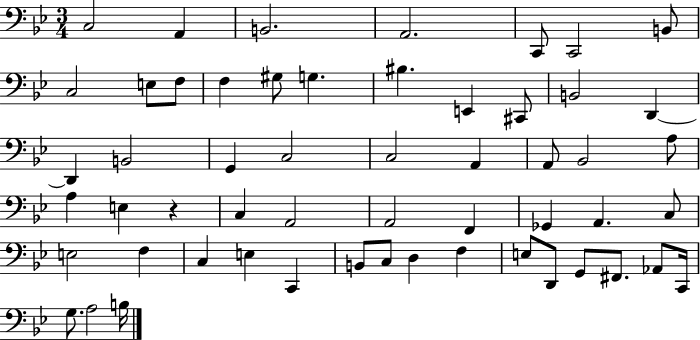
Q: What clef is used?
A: bass